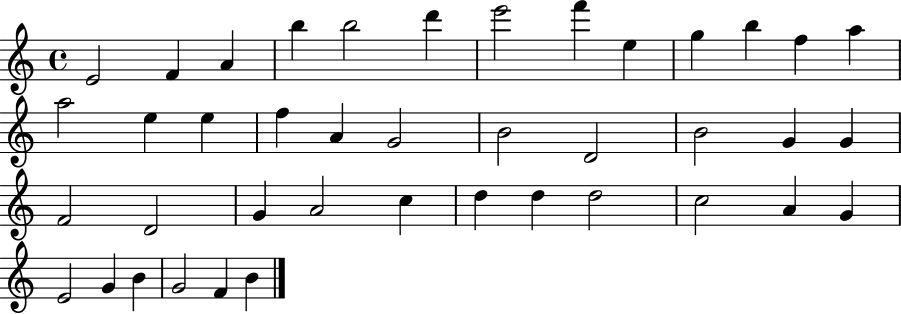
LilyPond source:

{
  \clef treble
  \time 4/4
  \defaultTimeSignature
  \key c \major
  e'2 f'4 a'4 | b''4 b''2 d'''4 | e'''2 f'''4 e''4 | g''4 b''4 f''4 a''4 | \break a''2 e''4 e''4 | f''4 a'4 g'2 | b'2 d'2 | b'2 g'4 g'4 | \break f'2 d'2 | g'4 a'2 c''4 | d''4 d''4 d''2 | c''2 a'4 g'4 | \break e'2 g'4 b'4 | g'2 f'4 b'4 | \bar "|."
}